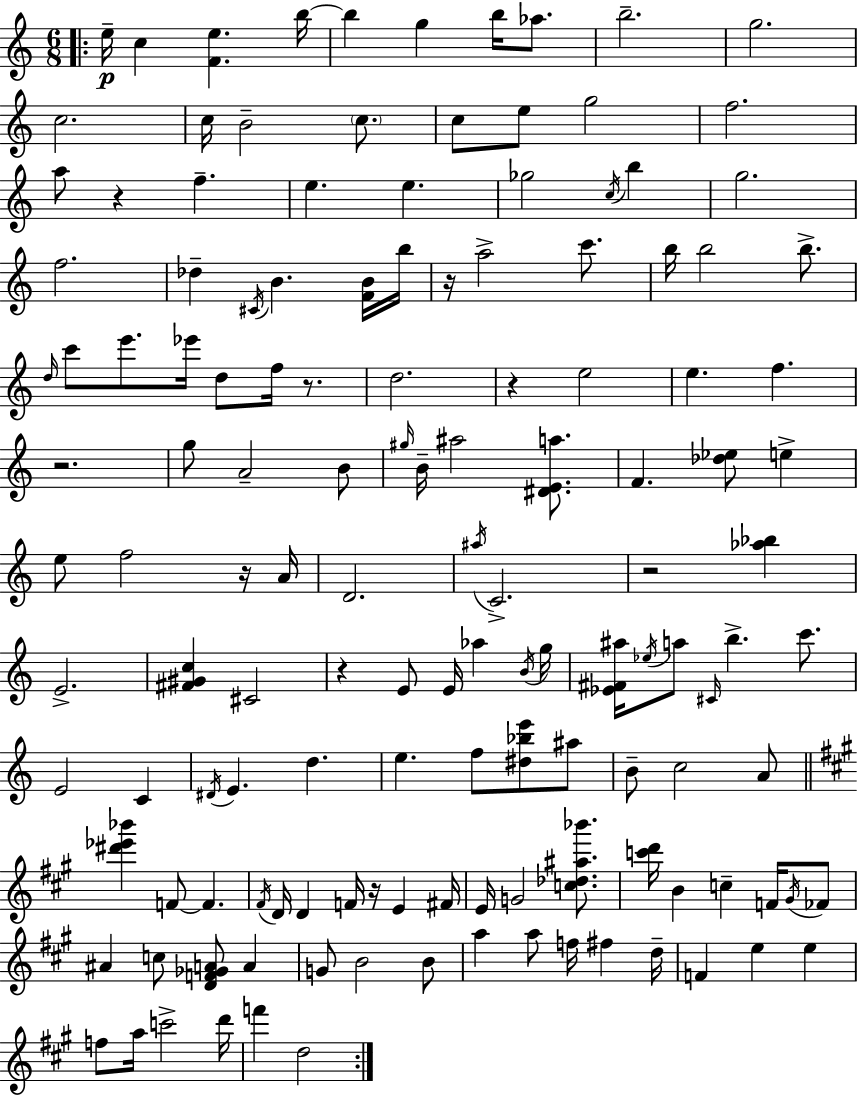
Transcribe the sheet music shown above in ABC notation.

X:1
T:
M:6/8
L:1/8
K:Am
|: !p!!tenuto!e/2 c2 [Fe]3 b/2- | b2 g2 b/2 _a3/2 | !tenuto!b6 | g6 |
c6 | c/2 !tenuto!B4 c3/2 | c e g4 | f6 |
a z2 !tenuto!f3 | e3 e3 | _g4 {/c/2} b2 | g6 |
f6 | !tenuto!_d2 {/^C/2} B3 [FB]/2 b/2 | z/2 !accent!a4 c'3/2 | b/2 b4 !accent!b3/2 |
{d/2} c' e'3/2 _e'/2 d f/2 z3/2 | d6 | z2 e4 | e3 f3 |
z6 | g !tenuto!A4 B | {^g/2} !tenuto!B/2 ^a4 [^DE=a]3/2 | F3 [_d_e] !accent!=e2 |
e f4 z/2 A/2 | D6 | {/^a/2} !accent!C6 | z4 [_a_b]2 |
!accent!E6 | [^F^Gc]2 ^C4 | z2 E E/2 _a2 {/B/2} g/2 | [_E^F^a]/2 {/_e/2} =a {^C/2} !accent!b3 =c'3/2 |
E4 C2 | {/^D/2} E3 =d3 | e3 f [^d_be'] ^a | !tenuto!B c4 A ||
K:A
[^d'_e'_b']2 =F- =F3 | {/F/2} D/2 D2 =F/2 z/2 E2 ^F/2 | E/2 =G4 [=c_d^a_b']3/2 | [=c'd']/2 B2 !tenuto!=c2 =F/2 {/G/2} _F |
^A2 =c [D=F_G=A] =A2 | =G B4 B | a2 a =f/2 ^f2 !tenuto!d/2 | =F2 e2 e2 |
=f a/2 !accent!=c'4 d'/2 | =f'2 d4 :|